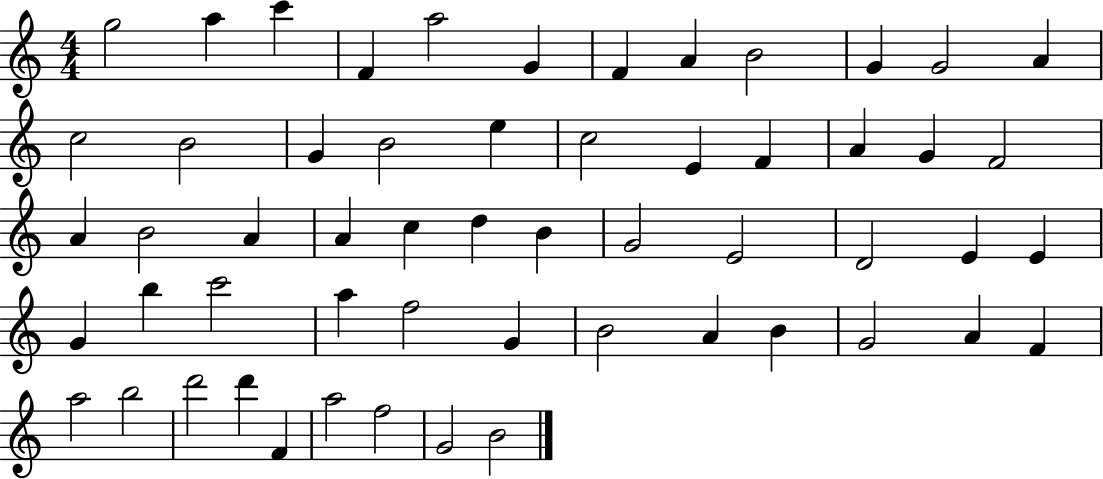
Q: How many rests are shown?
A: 0